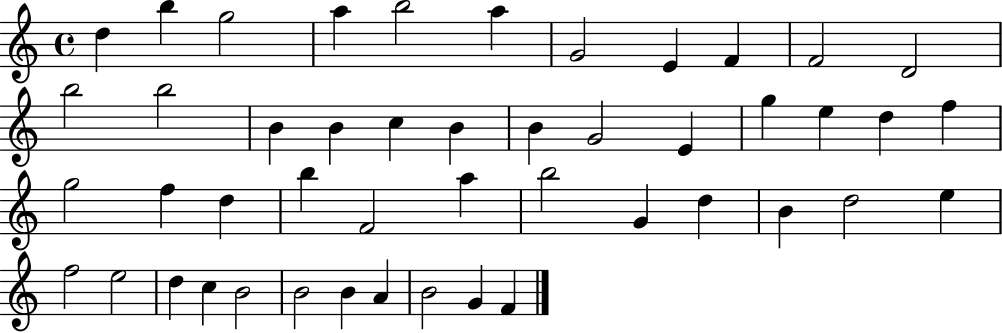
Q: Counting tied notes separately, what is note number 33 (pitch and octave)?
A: D5